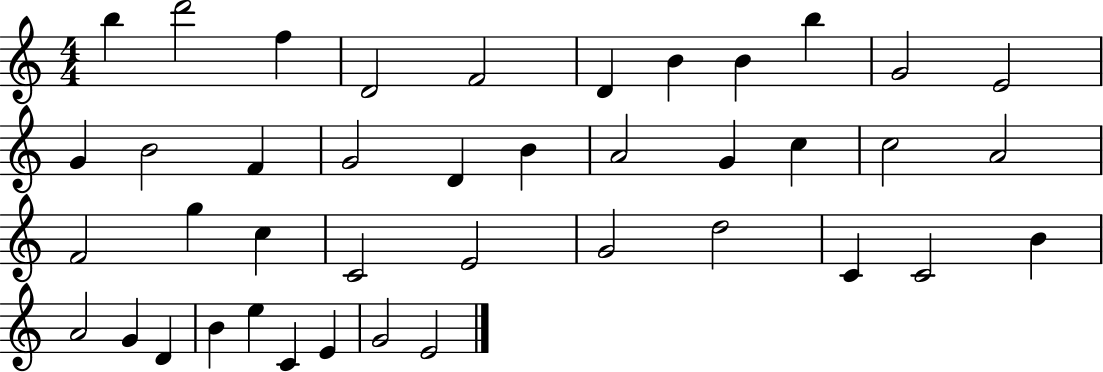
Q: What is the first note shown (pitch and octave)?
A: B5